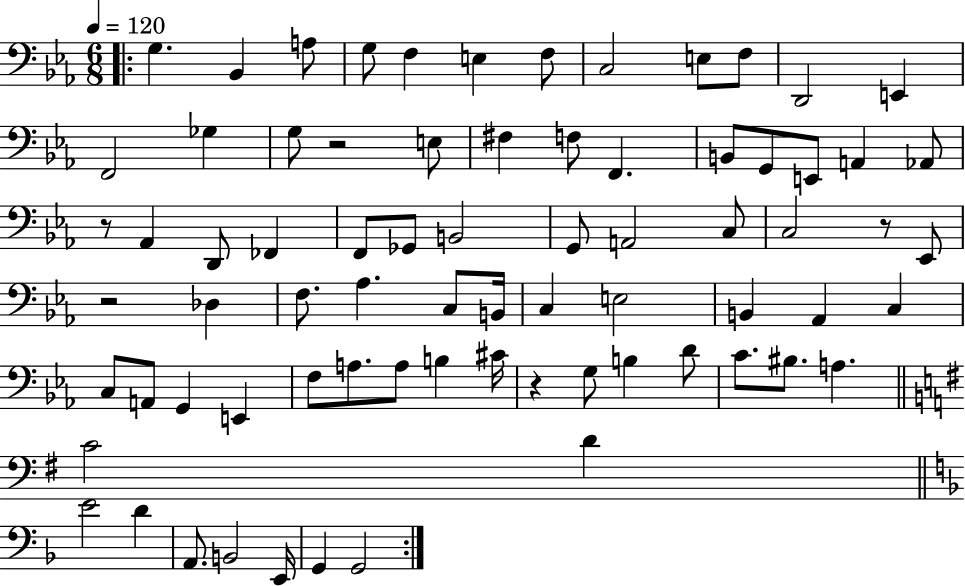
G3/q. Bb2/q A3/e G3/e F3/q E3/q F3/e C3/h E3/e F3/e D2/h E2/q F2/h Gb3/q G3/e R/h E3/e F#3/q F3/e F2/q. B2/e G2/e E2/e A2/q Ab2/e R/e Ab2/q D2/e Fb2/q F2/e Gb2/e B2/h G2/e A2/h C3/e C3/h R/e Eb2/e R/h Db3/q F3/e. Ab3/q. C3/e B2/s C3/q E3/h B2/q Ab2/q C3/q C3/e A2/e G2/q E2/q F3/e A3/e. A3/e B3/q C#4/s R/q G3/e B3/q D4/e C4/e. B#3/e. A3/q. C4/h D4/q E4/h D4/q A2/e. B2/h E2/s G2/q G2/h